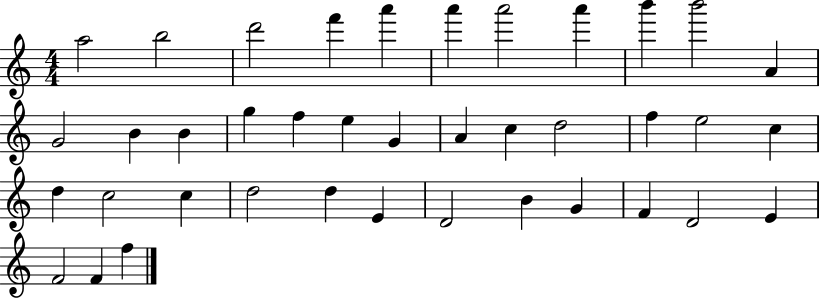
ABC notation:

X:1
T:
M:4/4
L:1/8
K:C
a4 b4 | d'4 f'2 a'2 | a'2 a'4 a'2 | b'2 b'4 A2 |
G4 B2 B2 | g2 f2 e2 G2 | A2 c2 d4 | f2 e4 c2 |
d2 c4 c2 | d4 d2 E2 | D4 B2 G2 | F2 D4 E2 |
F4 F2 f2 |]